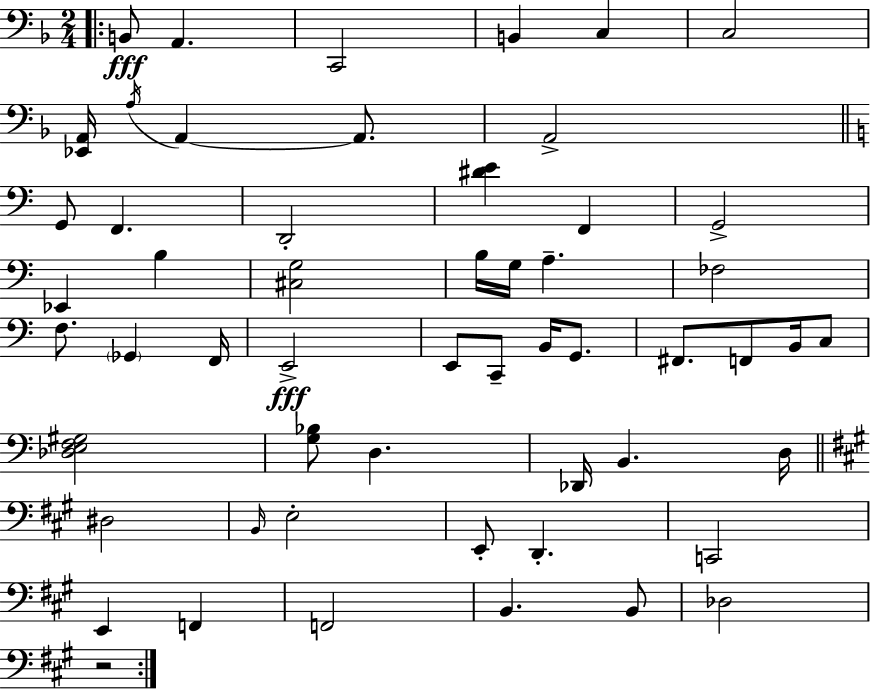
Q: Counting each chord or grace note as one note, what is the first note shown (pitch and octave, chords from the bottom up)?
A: B2